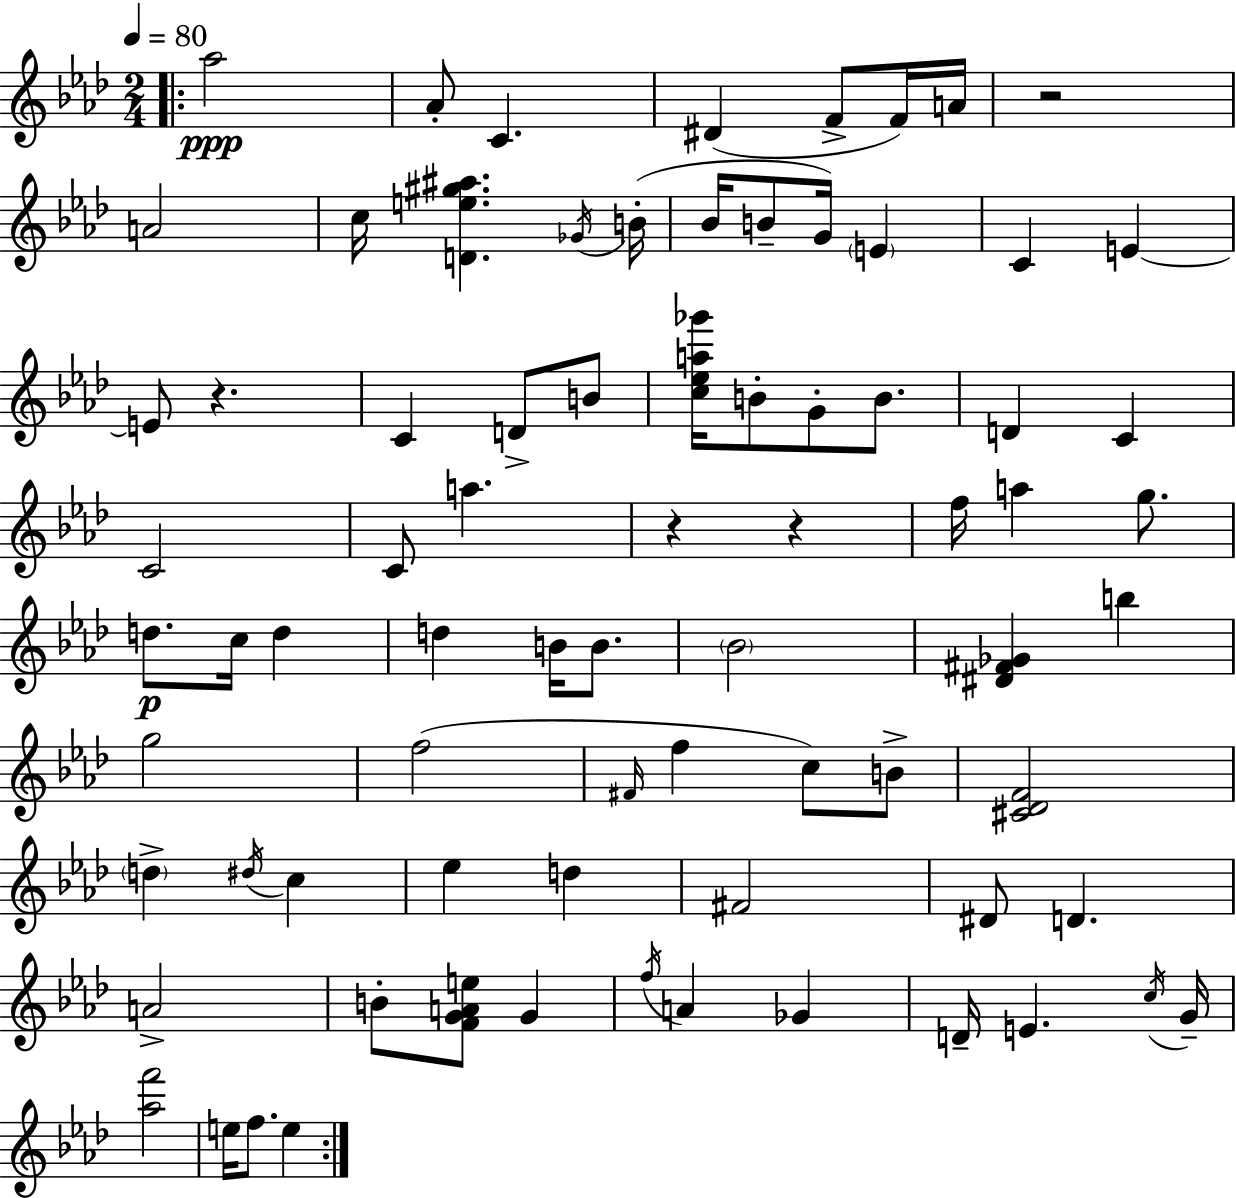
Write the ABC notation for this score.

X:1
T:
M:2/4
L:1/8
Q:1/4=80
K:Fm
|: !ppp!a4 | .A C3 | (^D2 !accent!F F/2) =A/2 | z4 |
=A4 | c/2 [=D=e^g^a]3 {/_G/2} (.=B/2 | B/2 !tenuto!=B G/2) =E2 | C2 =E2- |
=E z3 | C2 !accent!=D =B | [ce=a_g']/2 .=B .=G =B3/2 | =D2 C2 |
C4 | C =a3 | z2 z2 | f/2 =a2 g3/2 |
!p!=d3/2 c/2 =d2 | =d2 =B/2 =B3/2 | B4 | [^D^F_G]2 =b2 |
g4 | (f4 | {^F/2} =f2 c) !accent!=B | [^CDF]4 |
!accent!=d2 {/^d/2} c2 | e2 =d2 | ^F4 | ^D =D3 |
!accent!=A4 | .=B [FG=A=e] G2 | {/f/2} =A2 _G2 | !tenuto!=D/2 =E3 {/c/2} !tenuto!G/2 |
[af']4 | =e/2 f3/2 =e2 :|